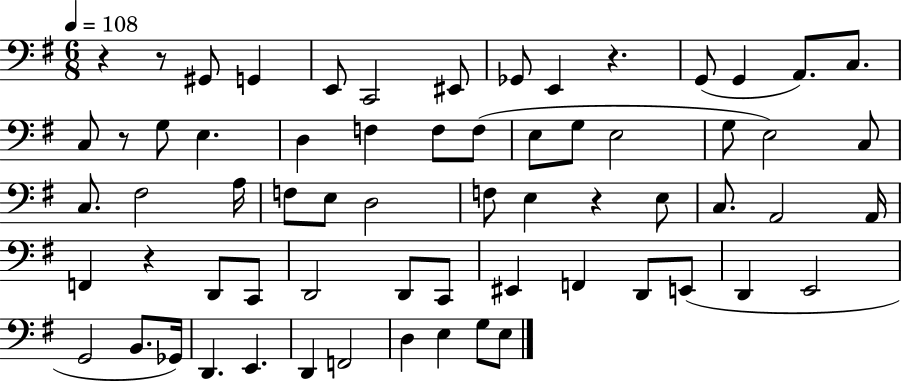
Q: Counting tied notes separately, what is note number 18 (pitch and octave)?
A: F3